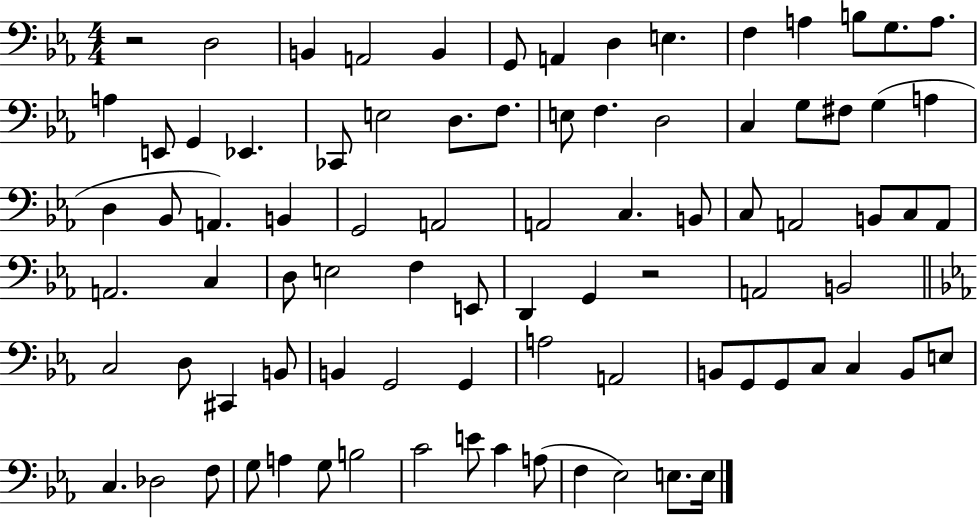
R/h D3/h B2/q A2/h B2/q G2/e A2/q D3/q E3/q. F3/q A3/q B3/e G3/e. A3/e. A3/q E2/e G2/q Eb2/q. Cb2/e E3/h D3/e. F3/e. E3/e F3/q. D3/h C3/q G3/e F#3/e G3/q A3/q D3/q Bb2/e A2/q. B2/q G2/h A2/h A2/h C3/q. B2/e C3/e A2/h B2/e C3/e A2/e A2/h. C3/q D3/e E3/h F3/q E2/e D2/q G2/q R/h A2/h B2/h C3/h D3/e C#2/q B2/e B2/q G2/h G2/q A3/h A2/h B2/e G2/e G2/e C3/e C3/q B2/e E3/e C3/q. Db3/h F3/e G3/e A3/q G3/e B3/h C4/h E4/e C4/q A3/e F3/q Eb3/h E3/e. E3/s